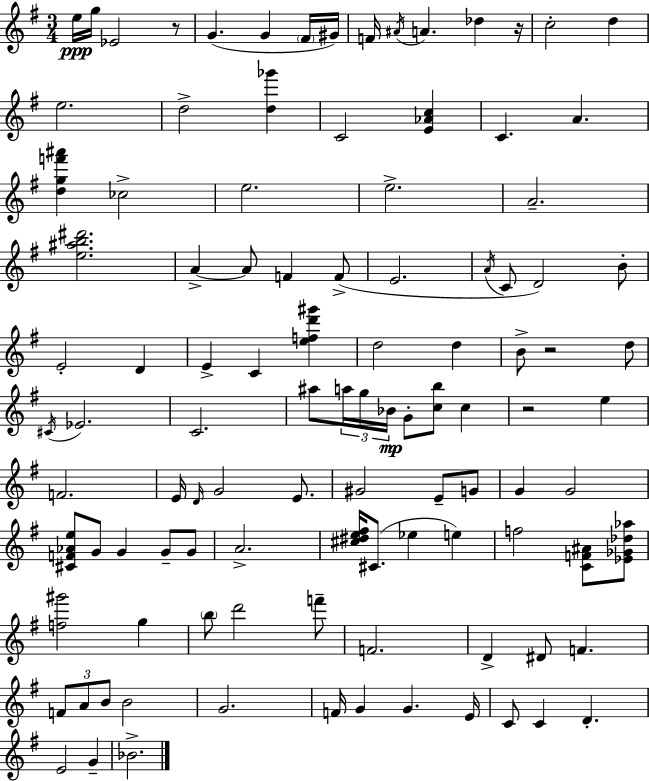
X:1
T:
M:3/4
L:1/8
K:G
!ppp!e/2 g/2 _E4 z | (G3 G2 F/2 ^G/2) | =F/2 {/^A/2} =A3 _d2 z/2 | .c4 d2 |
e6 | !accent!d4 [d_g']2 | C4 [E_Ac]2 | C3 A3 |
[dg=f'^a']2 !accent!_c4 | e6 | !accent!e6 | !tenuto!A6 |
[e^ab^d']6 | !accent!A2- A =F2 (!accent!=F | E6 | {/A/2} C D4) .B |
.E4 D2 | !accent!E2 C2 [e=fd'^g']2 | d4 d2 | !accent!B z4 d |
{/^C/2} _E6 | C6 | ^a (3=a/2 g/2 !mp!_B/2 .G [c=b] c2 | z4 e2 |
=F6 | E/2 {D/2} G4 E3/2 | ^G4 !tenuto!E =G | G2 G4 |
[^C=F_Ae] G G2 !tenuto!G G | !accent!A6 | [^c^def]/2 (^C3/2 _e2 =e2) | =f4 [C=F^A] [_E_G_d_a] |
[=f^g']4 =g2 | b d'4 !tenuto!=f' | =F6 | !accent!D2 ^D =F3 |
(3=F A B B4 | G6 | =F/2 G2 G3 E/2 | C C2 .D3 |
E4 !tenuto!G2 | !accent!_B6 |]